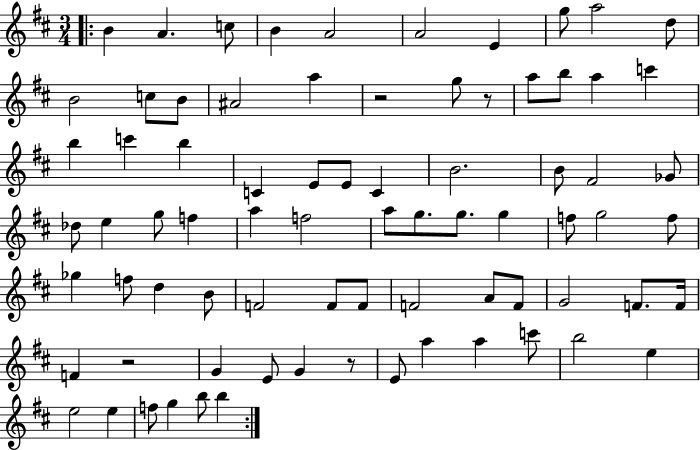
{
  \clef treble
  \numericTimeSignature
  \time 3/4
  \key d \major
  \repeat volta 2 { \bar ".|:" b'4 a'4. c''8 | b'4 a'2 | a'2 e'4 | g''8 a''2 d''8 | \break b'2 c''8 b'8 | ais'2 a''4 | r2 g''8 r8 | a''8 b''8 a''4 c'''4 | \break b''4 c'''4 b''4 | c'4 e'8 e'8 c'4 | b'2. | b'8 fis'2 ges'8 | \break des''8 e''4 g''8 f''4 | a''4 f''2 | a''8 g''8. g''8. g''4 | f''8 g''2 f''8 | \break ges''4 f''8 d''4 b'8 | f'2 f'8 f'8 | f'2 a'8 f'8 | g'2 f'8. f'16 | \break f'4 r2 | g'4 e'8 g'4 r8 | e'8 a''4 a''4 c'''8 | b''2 e''4 | \break e''2 e''4 | f''8 g''4 b''8 b''4 | }
}